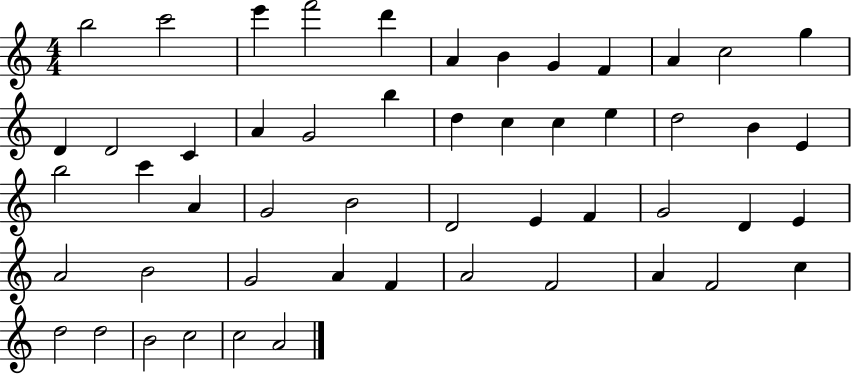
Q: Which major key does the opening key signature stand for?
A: C major